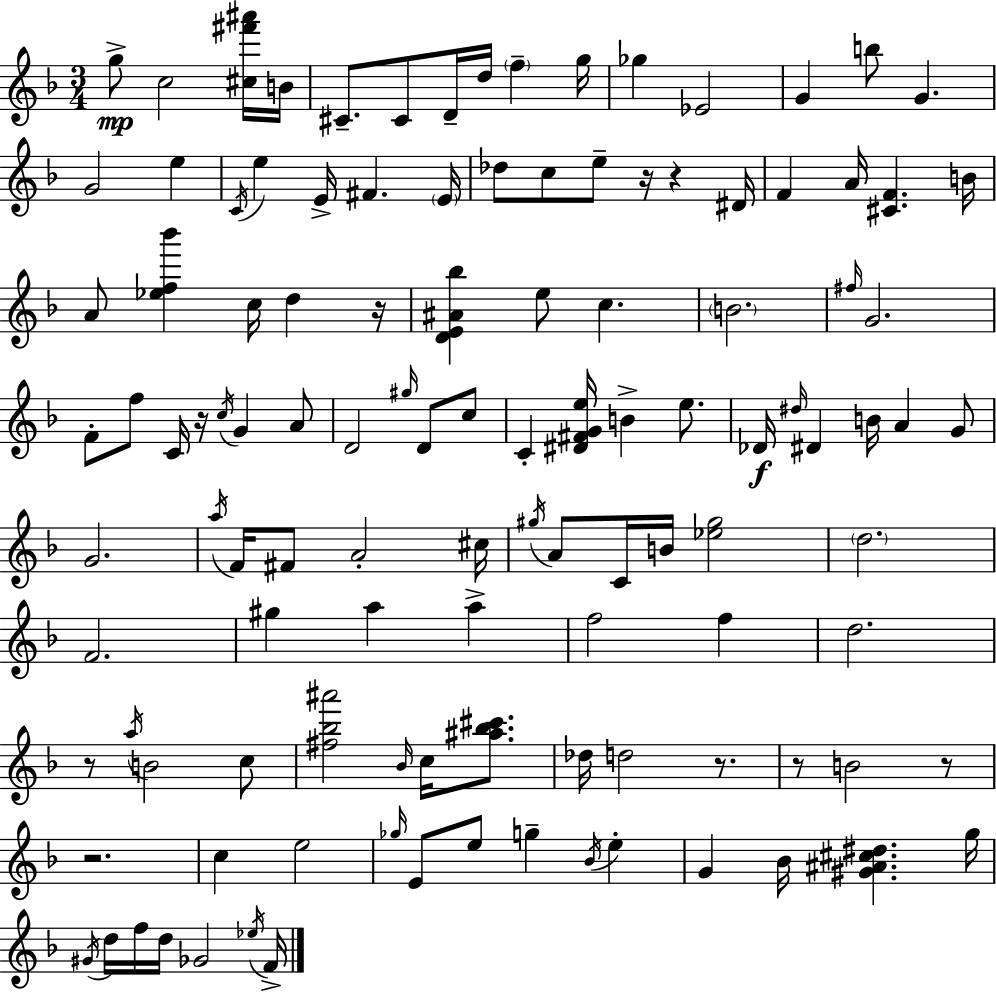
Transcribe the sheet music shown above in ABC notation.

X:1
T:
M:3/4
L:1/8
K:F
!mp!!accent!g c4 [^c^f'^a']/2 =B/2 | !tenuto!^C3/2 ^C !tenuto!D/2 d/2 !tenuto!f2 g/2 | _g2 _E4 | G2 =b G3 |
G4 e2 | {/C/2} e2 !accent!E/2 ^F3 E/2 | _d c !tenuto!e z/2 z2 ^D/2 | F2 A/2 [^CF]3 =B/2 |
A [_efb']2 c/2 d2 z/2 | [DE^Ab]2 e c3 | =B6 | {^f/2} G6 |
.F f C/2 z/2 {/c/2} G2 A | D4 {^g/2} D c | .C2 [^D^FGe]/2 !accent!=B2 e3/2 | !f!_D/2 {^d/2} ^D2 =B/2 A2 G |
G6 | {/a/2} F/2 ^F .A4 ^c/2 | {/^g/2} A C/2 =B/2 [_e^g]4 | d6 |
F6 | ^g2 a2 !accent!a2 | f4 f2 | d6 |
z {/a/2} =B4 c | [^fb^a']4 {B/2} c/2 [^ab^c']3/2 | _d/2 =d4 z3/2 | z =B4 z |
z6 | c2 e4 | {_g/2} E e !tenuto!=g2 {/B/2} .e2 | G2 B/2 [^G^A^c^d]3 =g/2 |
{/^G/2} d/2 f/2 d/2 _G4 {/_e/2} !accent!F/2 |]